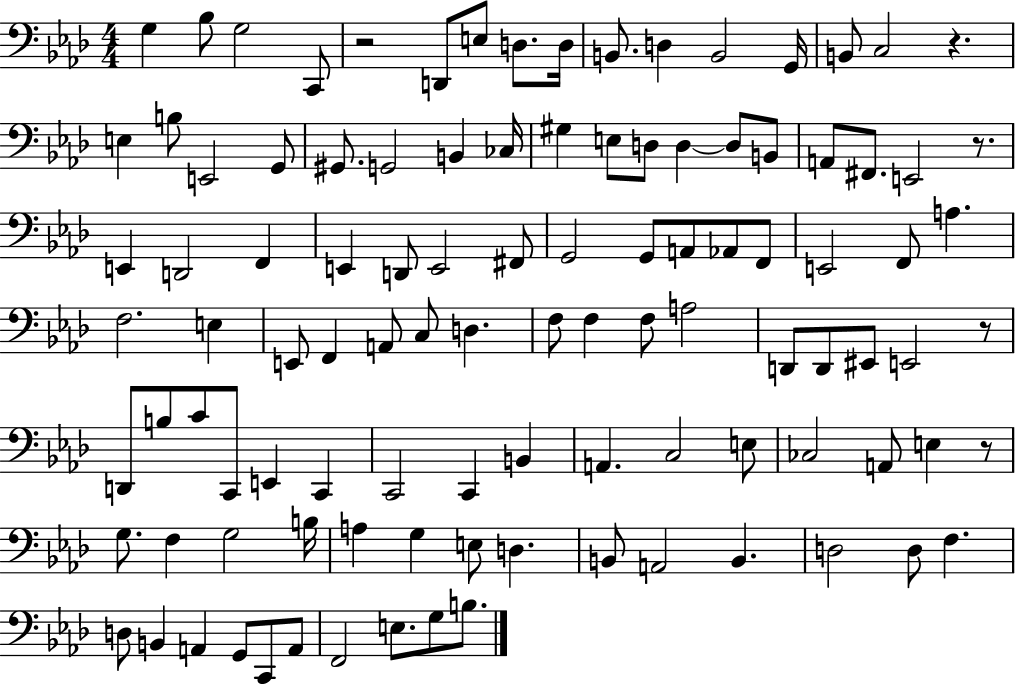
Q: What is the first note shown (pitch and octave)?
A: G3